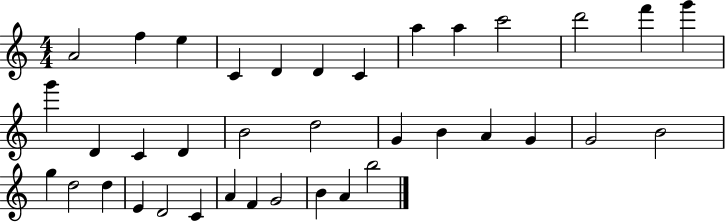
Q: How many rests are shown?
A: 0